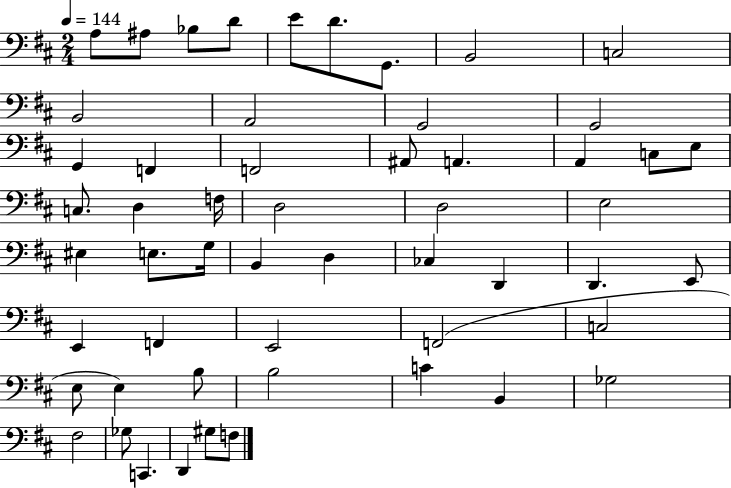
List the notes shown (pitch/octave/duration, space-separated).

A3/e A#3/e Bb3/e D4/e E4/e D4/e. G2/e. B2/h C3/h B2/h A2/h G2/h G2/h G2/q F2/q F2/h A#2/e A2/q. A2/q C3/e E3/e C3/e. D3/q F3/s D3/h D3/h E3/h E#3/q E3/e. G3/s B2/q D3/q Cb3/q D2/q D2/q. E2/e E2/q F2/q E2/h F2/h C3/h E3/e E3/q B3/e B3/h C4/q B2/q Gb3/h F#3/h Gb3/e C2/q. D2/q G#3/e F3/e